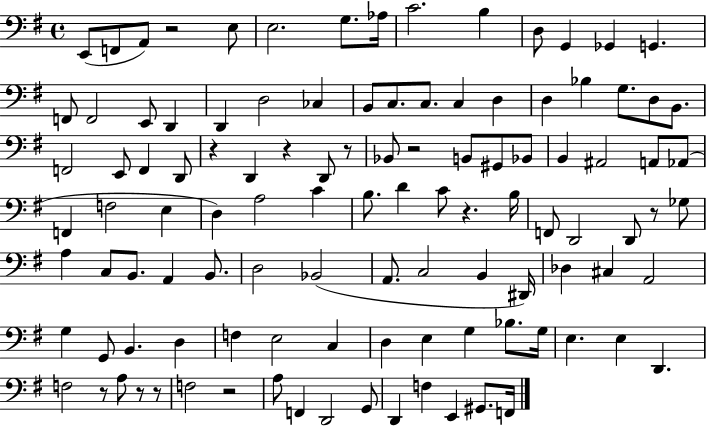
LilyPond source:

{
  \clef bass
  \time 4/4
  \defaultTimeSignature
  \key g \major
  e,8( f,8 a,8) r2 e8 | e2. g8. aes16 | c'2. b4 | d8 g,4 ges,4 g,4. | \break f,8 f,2 e,8 d,4 | d,4 d2 ces4 | b,8 c8. c8. c4 d4 | d4 bes4 g8. d8 b,8. | \break f,2 e,8 f,4 d,8 | r4 d,4 r4 d,8 r8 | bes,8 r2 b,8 gis,8 bes,8 | b,4 ais,2 a,8 aes,8( | \break f,4 f2 e4 | d4) a2 c'4 | b8. d'4 c'8 r4. b16 | f,8 d,2 d,8 r8 ges8 | \break a4 c8 b,8. a,4 b,8. | d2 bes,2( | a,8. c2 b,4 dis,16) | des4 cis4 a,2 | \break g4 g,8 b,4. d4 | f4 e2 c4 | d4 e4 g4 bes8. g16 | e4. e4 d,4. | \break f2 r8 a8 r8 r8 | f2 r2 | a8 f,4 d,2 g,8 | d,4 f4 e,4 gis,8. f,16 | \break \bar "|."
}